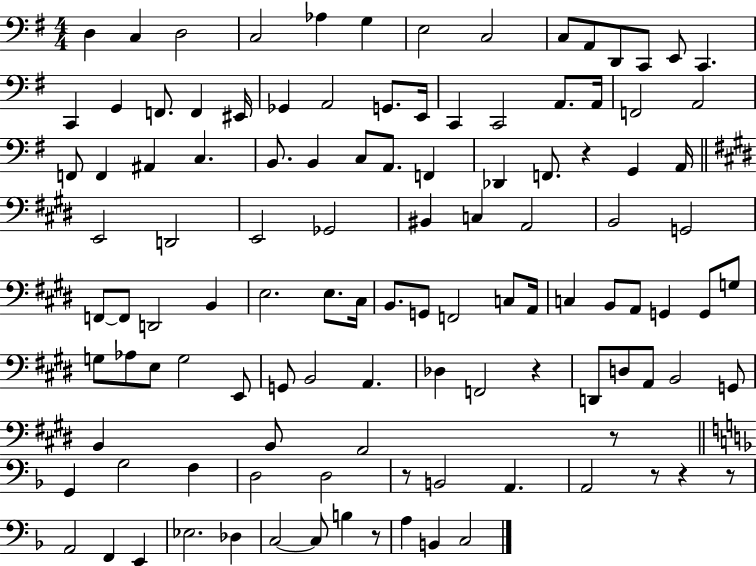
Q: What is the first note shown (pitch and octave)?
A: D3